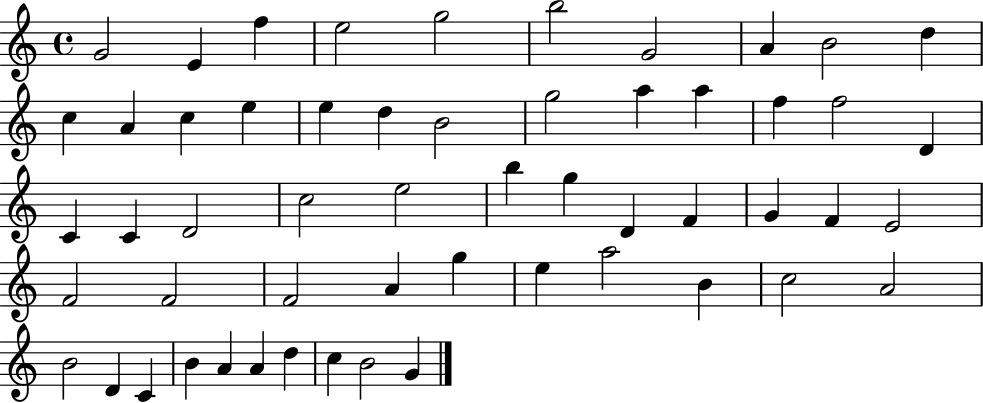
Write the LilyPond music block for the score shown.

{
  \clef treble
  \time 4/4
  \defaultTimeSignature
  \key c \major
  g'2 e'4 f''4 | e''2 g''2 | b''2 g'2 | a'4 b'2 d''4 | \break c''4 a'4 c''4 e''4 | e''4 d''4 b'2 | g''2 a''4 a''4 | f''4 f''2 d'4 | \break c'4 c'4 d'2 | c''2 e''2 | b''4 g''4 d'4 f'4 | g'4 f'4 e'2 | \break f'2 f'2 | f'2 a'4 g''4 | e''4 a''2 b'4 | c''2 a'2 | \break b'2 d'4 c'4 | b'4 a'4 a'4 d''4 | c''4 b'2 g'4 | \bar "|."
}